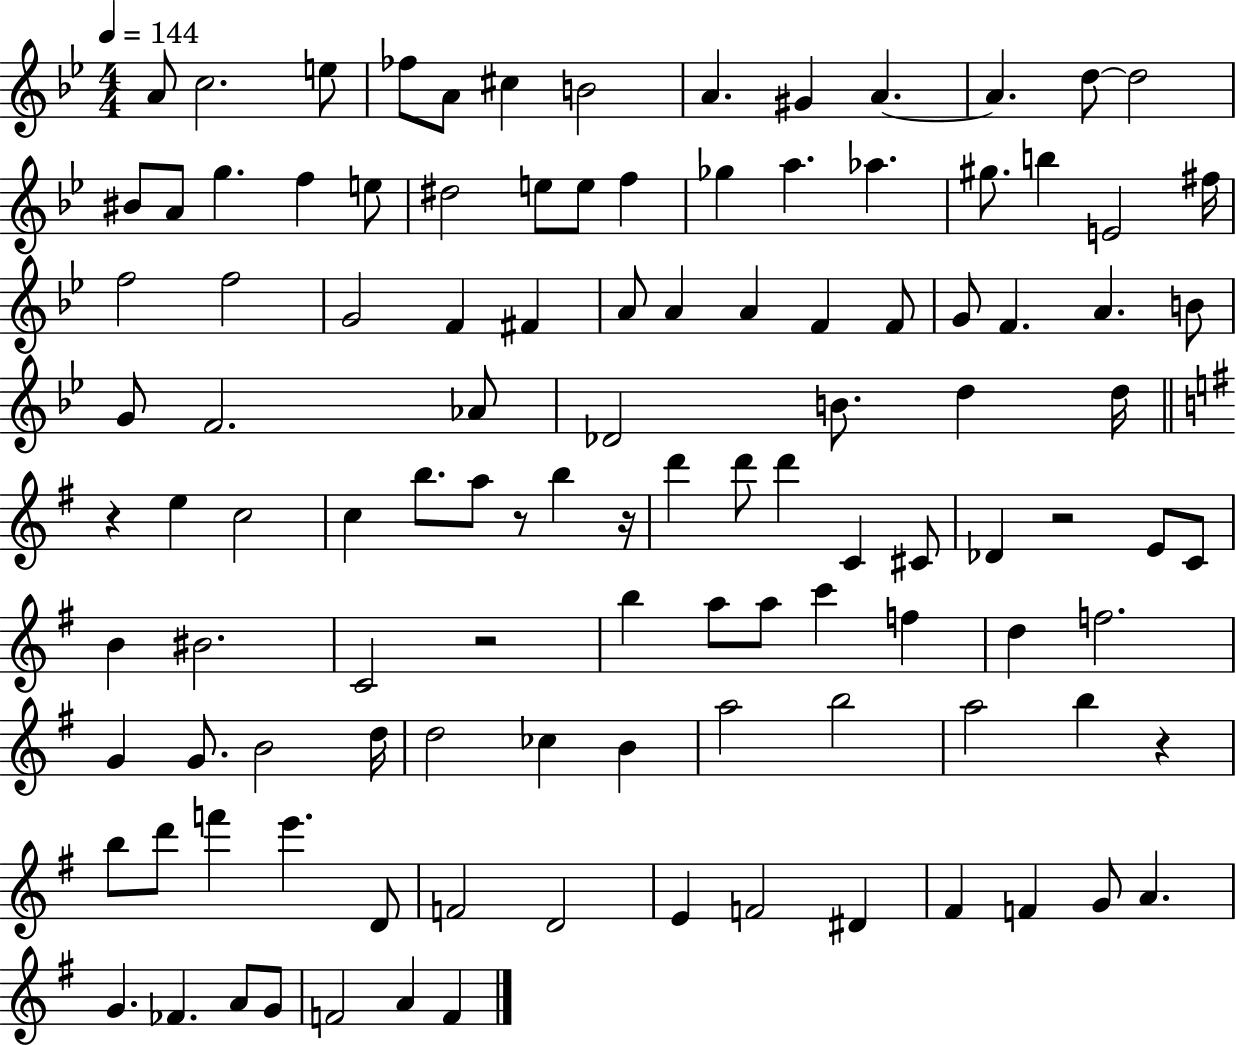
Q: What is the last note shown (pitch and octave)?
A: F4